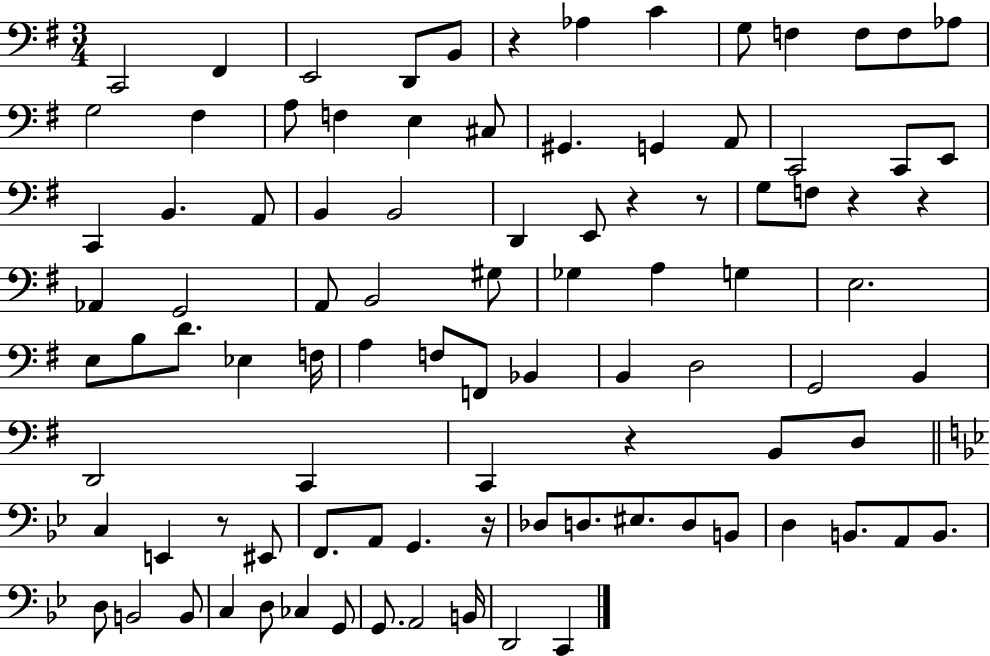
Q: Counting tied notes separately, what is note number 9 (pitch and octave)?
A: F3